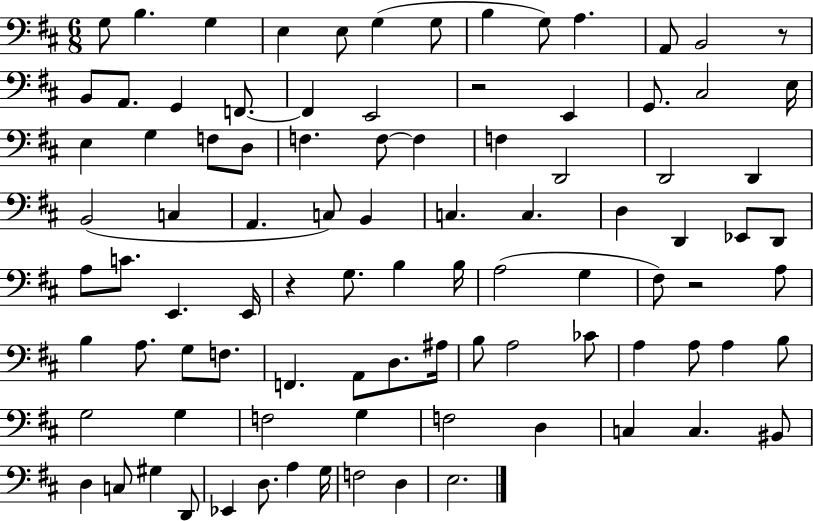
{
  \clef bass
  \numericTimeSignature
  \time 6/8
  \key d \major
  g8 b4. g4 | e4 e8 g4( g8 | b4 g8) a4. | a,8 b,2 r8 | \break b,8 a,8. g,4 f,8.~ | f,4 e,2 | r2 e,4 | g,8. cis2 e16 | \break e4 g4 f8 d8 | f4. f8~ f4 | f4 d,2 | d,2 d,4 | \break b,2( c4 | a,4. c8) b,4 | c4. c4. | d4 d,4 ees,8 d,8 | \break a8 c'8. e,4. e,16 | r4 g8. b4 b16 | a2( g4 | fis8) r2 a8 | \break b4 a8. g8 f8. | f,4. a,8 d8. ais16 | b8 a2 ces'8 | a4 a8 a4 b8 | \break g2 g4 | f2 g4 | f2 d4 | c4 c4. bis,8 | \break d4 c8 gis4 d,8 | ees,4 d8. a4 g16 | f2 d4 | e2. | \break \bar "|."
}